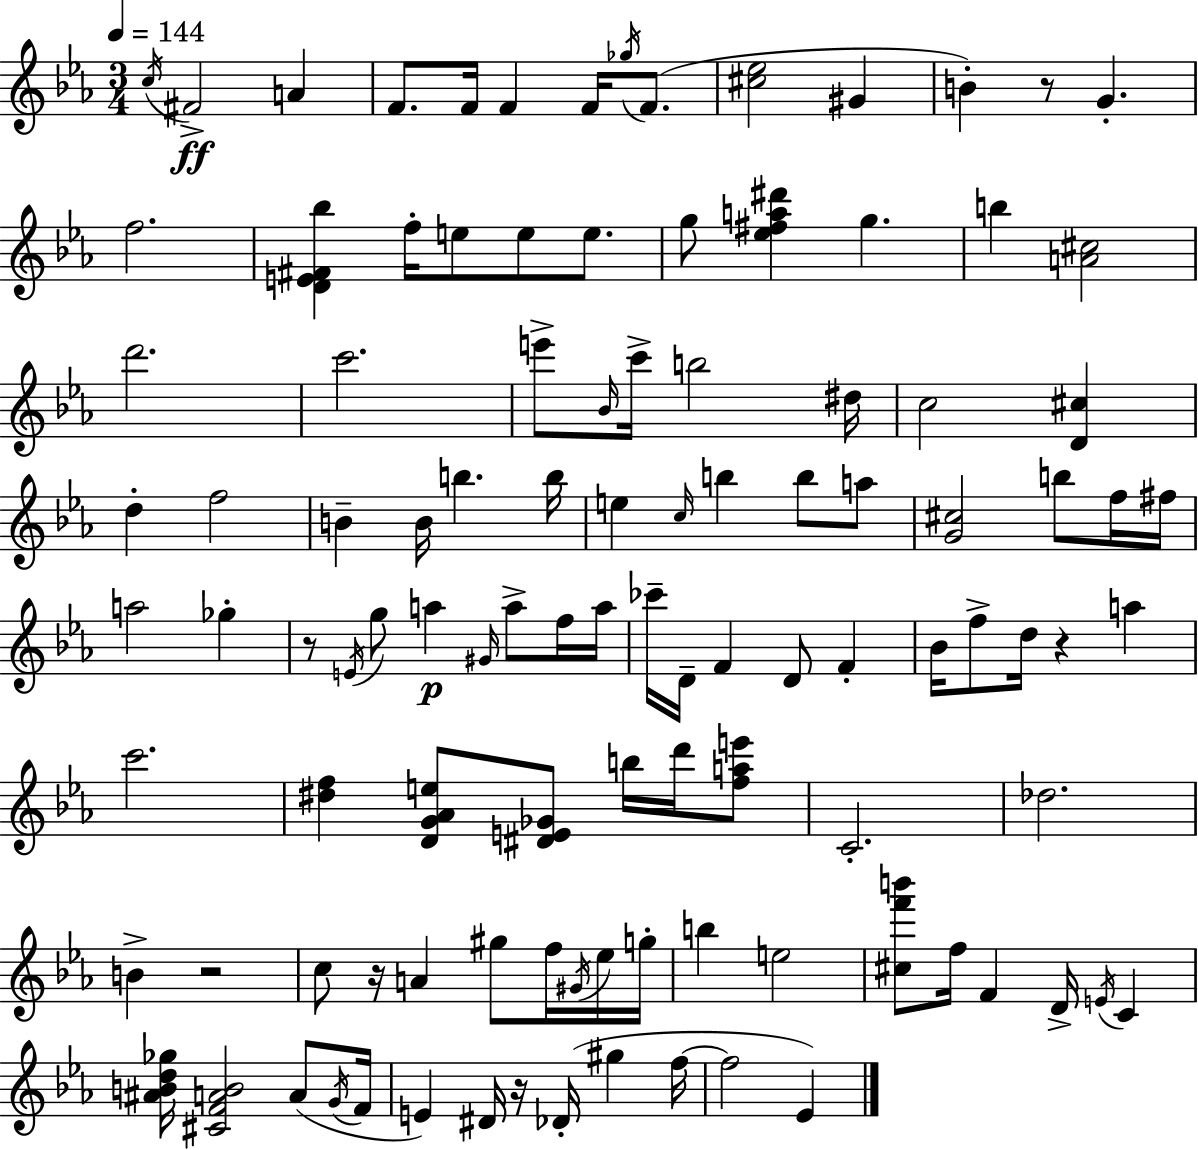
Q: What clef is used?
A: treble